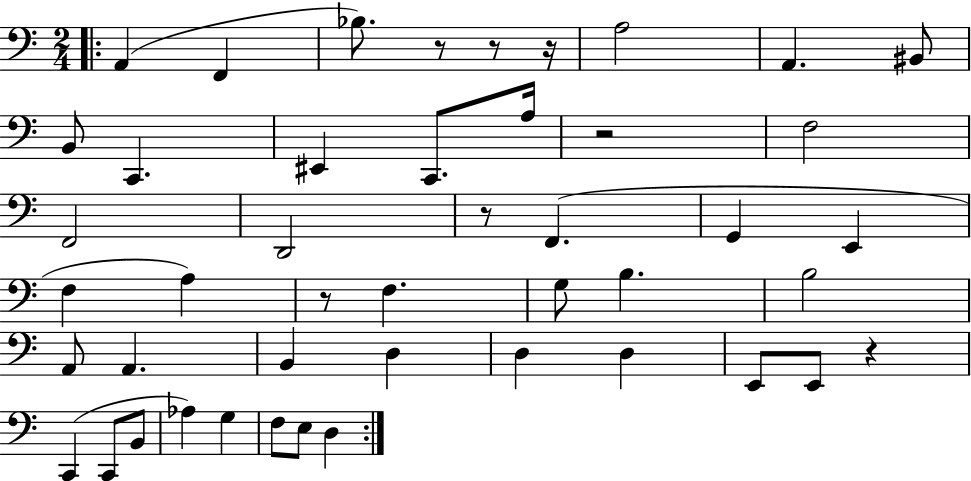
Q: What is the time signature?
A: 2/4